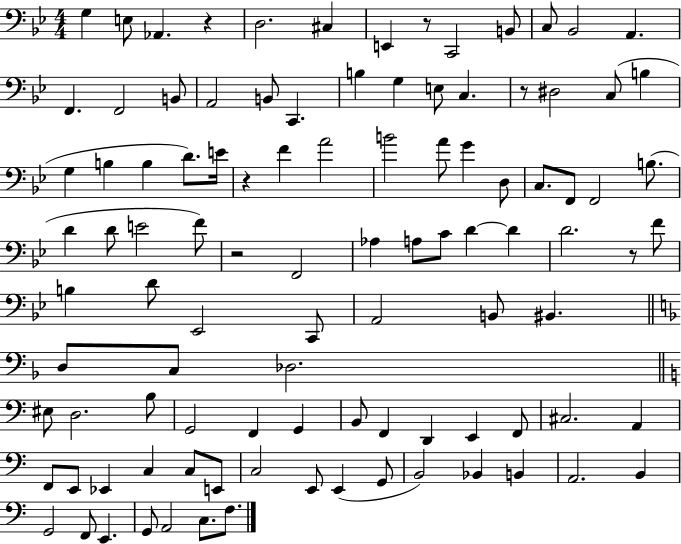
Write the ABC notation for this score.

X:1
T:
M:4/4
L:1/8
K:Bb clef=bass
G,2 =E, _A,,3 z2 | D,6 ^C,2 | =E,,2 z C,,4 =B,, | C, B,,4 A,,3 |
F,,3 F,,4 =B,, | A,,4 =B,, C,,3 | =B,2 G,2 =E, C,3 | z ^D,4 (C, =B,2 |
G,2 =B,2 =B,2 D3/2) =E/2 | z2 F2 A4 | =B4 A G2 D, | C,3/2 F,, F,,4 (=B,3/2 |
D2 D =E4 F) | z4 F,,4 | _A,2 =A, C D2- D2 | D6 z F |
=B,2 D E,,4 C,, | A,,4 =B,, ^B,,3 ||
K:F clef=bass
D, C, _D,6 ||
K:C clef=bass
^E, D,6 B, | G,,4 F,,2 G,,2 | B,, F,,2 D,,2 E,,2 F,, | ^C,6 A,,2 |
F,, E,, _E,,2 C,2 C, =E,, | C,4 E,, (E,,2 G,, | B,,4) _B,,2 =B,,2 | A,,6 B,,2 |
G,,4 F,, E,,3 | G,, A,,4 C,3/2 F,3/2 |]